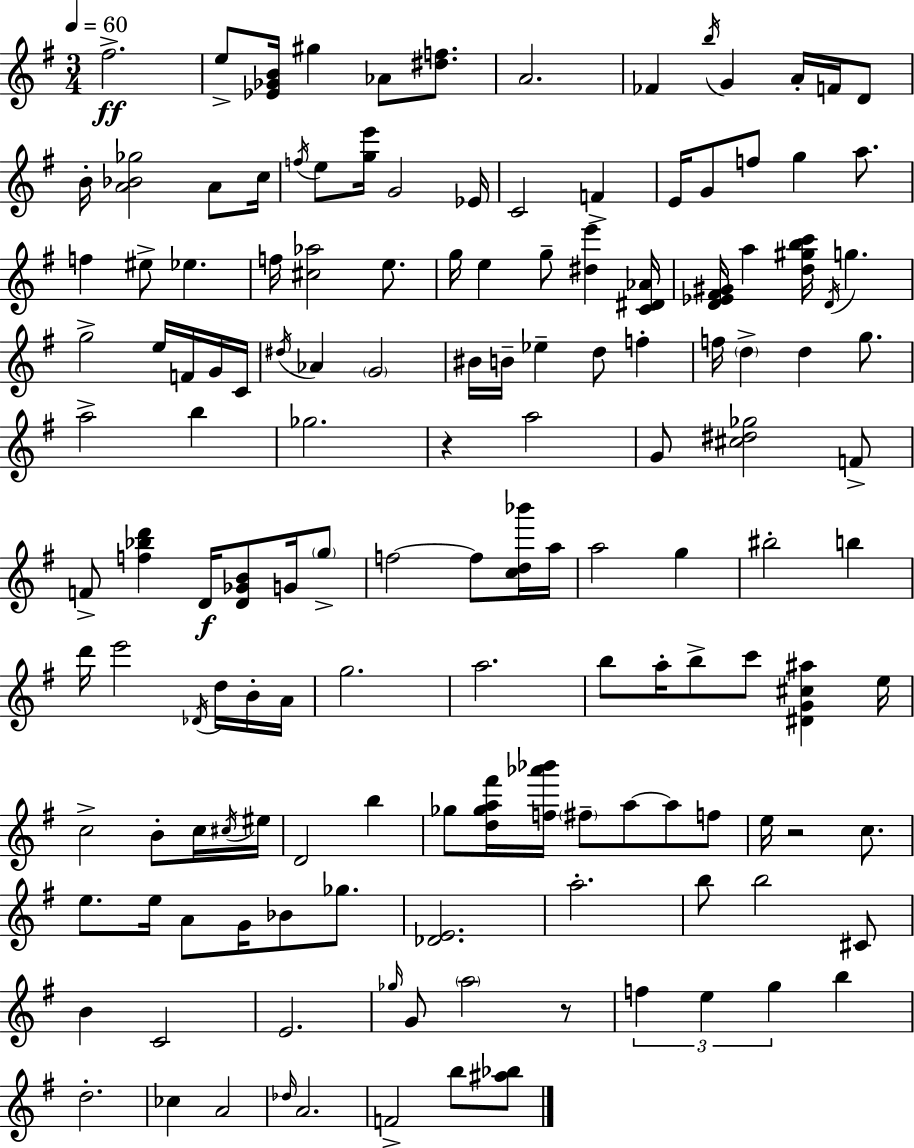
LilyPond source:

{
  \clef treble
  \numericTimeSignature
  \time 3/4
  \key g \major
  \tempo 4 = 60
  fis''2.->\ff | e''8-> <ees' ges' b'>16 gis''4 aes'8 <dis'' f''>8. | a'2. | fes'4 \acciaccatura { b''16 } g'4 a'16-. f'16 d'8 | \break b'16-. <a' bes' ges''>2 a'8 c''16 | \acciaccatura { f''16 } e''8 <g'' e'''>16 g'2 ees'16 | c'2 f'4-> | e'16 g'8 f''8 g''4 a''8. | \break f''4 eis''8-> ees''4. | f''16 <cis'' aes''>2 e''8. | g''16 e''4 g''8-- <dis'' e'''>4 <c' dis' aes'>16 | <d' ees' fis' gis'>16 a''4 <d'' gis'' b'' c'''>16 \acciaccatura { d'16 } g''4. | \break g''2-> e''16 f'16 g'16 c'16 | \acciaccatura { dis''16 } aes'4 \parenthesize g'2 | bis'16 b'16-- ees''4-- d''8 f''4-. | f''16 \parenthesize d''4-> d''4 g''8. | \break a''2-> b''4 | ges''2. | r4 a''2 | g'8 <cis'' dis'' ges''>2 f'8-> | \break f'8-> <f'' bes'' d'''>4 d'16\f <d' ges' b'>8 g'16 \parenthesize g''8-> | f''2~ f''8 <c'' d'' bes'''>16 a''16 | a''2 g''4 | bis''2-. b''4 | \break d'''16 e'''2 \acciaccatura { des'16 } d''16 b'16-. a'16 | g''2. | a''2. | b''8 a''16-. b''8-> c'''8 <dis' g' cis'' ais''>4 e''16 | \break c''2-> b'8-. c''16 \acciaccatura { cis''16 } eis''16 | d'2 b''4 | ges''8 <d'' ges'' a'' fis'''>16 <f'' aes''' bes'''>16 \parenthesize fis''8-- a''8~ a''8 f''8 | e''16 r2 c''8. | \break e''8. e''16 a'8 g'16 bes'8 ges''8. | <des' e'>2. | a''2.-. | b''8 b''2 cis'8 | \break b'4 c'2 | e'2. | \grace { ges''16 } g'8 \parenthesize a''2 r8 | \tuplet 3/2 { f''4 e''4 g''4 } b''4 | \break d''2.-. | ces''4 a'2 | \grace { des''16 } a'2. | f'2-> b''8 <ais'' bes''>8 | \break \bar "|."
}